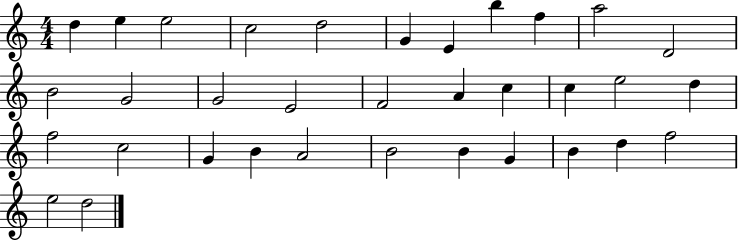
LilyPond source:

{
  \clef treble
  \numericTimeSignature
  \time 4/4
  \key c \major
  d''4 e''4 e''2 | c''2 d''2 | g'4 e'4 b''4 f''4 | a''2 d'2 | \break b'2 g'2 | g'2 e'2 | f'2 a'4 c''4 | c''4 e''2 d''4 | \break f''2 c''2 | g'4 b'4 a'2 | b'2 b'4 g'4 | b'4 d''4 f''2 | \break e''2 d''2 | \bar "|."
}